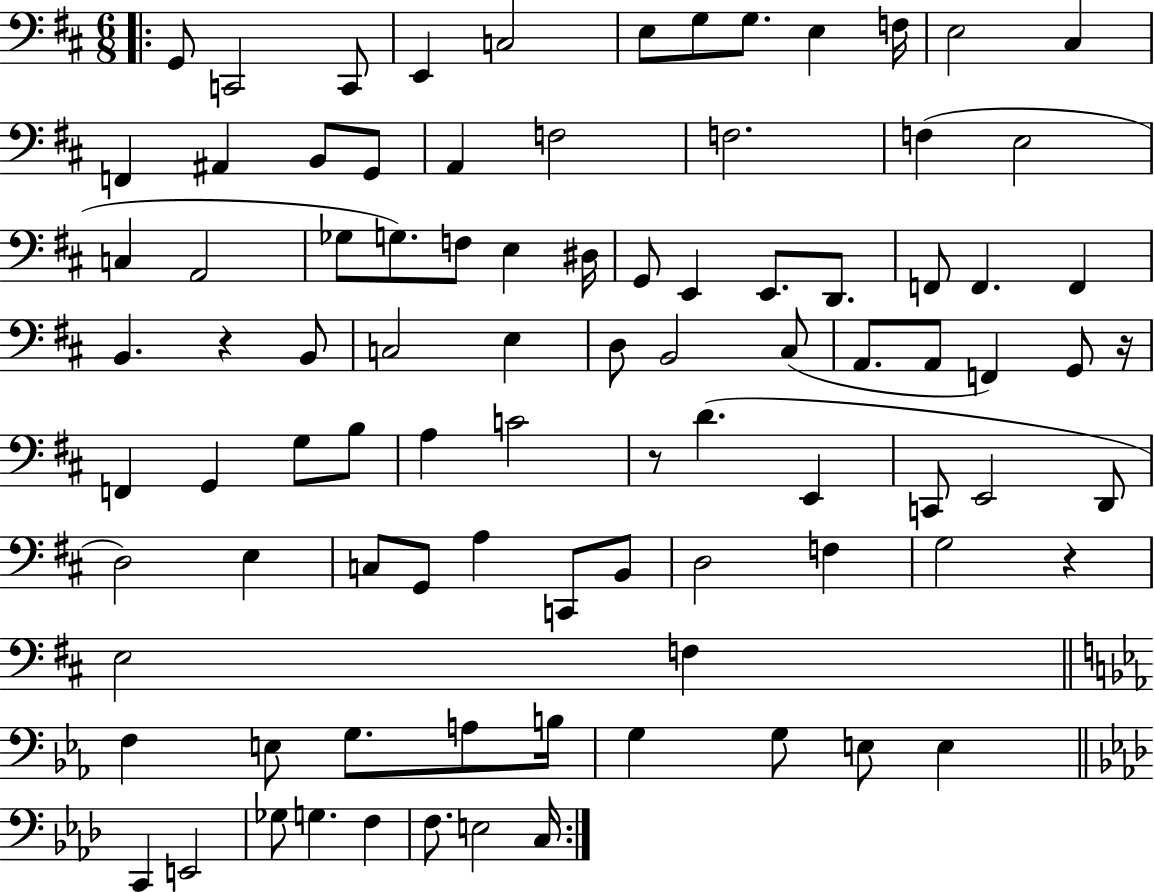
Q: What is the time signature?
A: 6/8